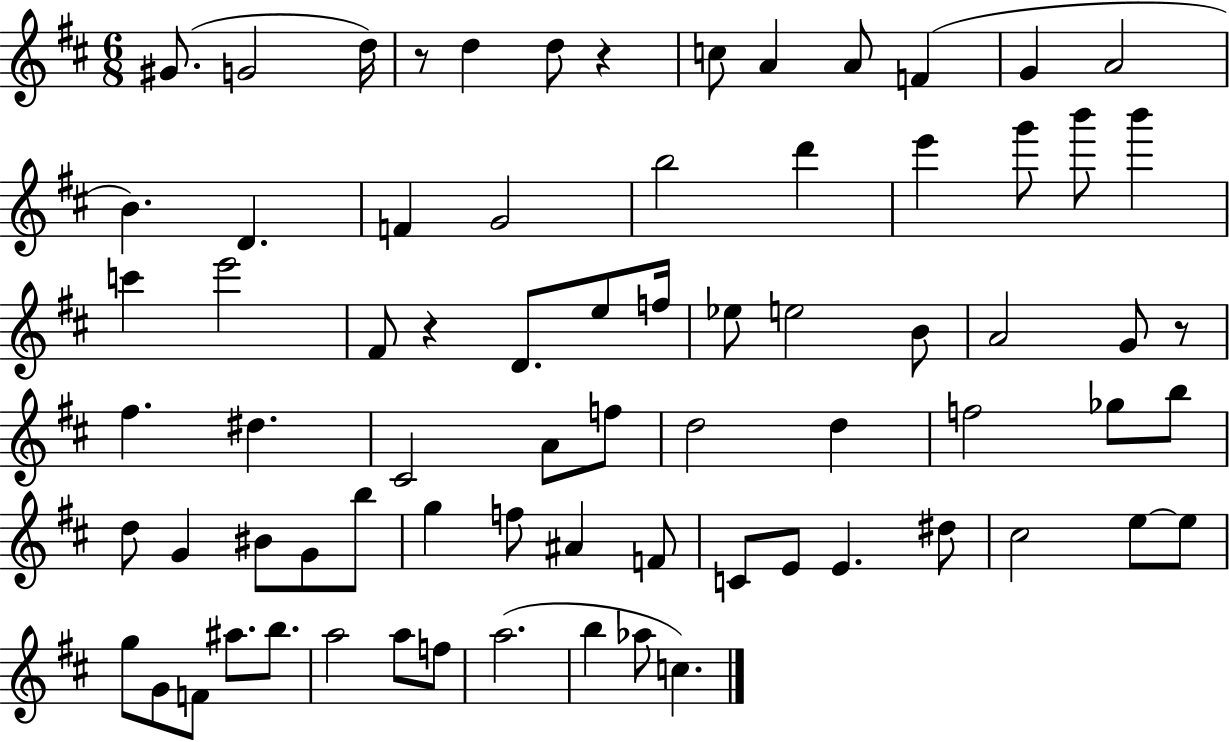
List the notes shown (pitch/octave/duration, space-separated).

G#4/e. G4/h D5/s R/e D5/q D5/e R/q C5/e A4/q A4/e F4/q G4/q A4/h B4/q. D4/q. F4/q G4/h B5/h D6/q E6/q G6/e B6/e B6/q C6/q E6/h F#4/e R/q D4/e. E5/e F5/s Eb5/e E5/h B4/e A4/h G4/e R/e F#5/q. D#5/q. C#4/h A4/e F5/e D5/h D5/q F5/h Gb5/e B5/e D5/e G4/q B#4/e G4/e B5/e G5/q F5/e A#4/q F4/e C4/e E4/e E4/q. D#5/e C#5/h E5/e E5/e G5/e G4/e F4/e A#5/e. B5/e. A5/h A5/e F5/e A5/h. B5/q Ab5/e C5/q.